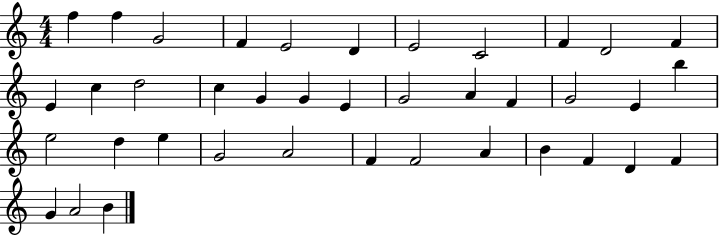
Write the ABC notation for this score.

X:1
T:
M:4/4
L:1/8
K:C
f2 f2 G4 | F2 E4 D2 | E4 C4 | F2 D4 F2 |
E2 c2 d4 | c2 G2 G2 E2 | G4 A2 F2 | G4 E2 b2 |
e4 d2 e2 | G4 A4 | F2 F4 A2 | B2 F2 D2 F2 |
G2 A4 B2 |]